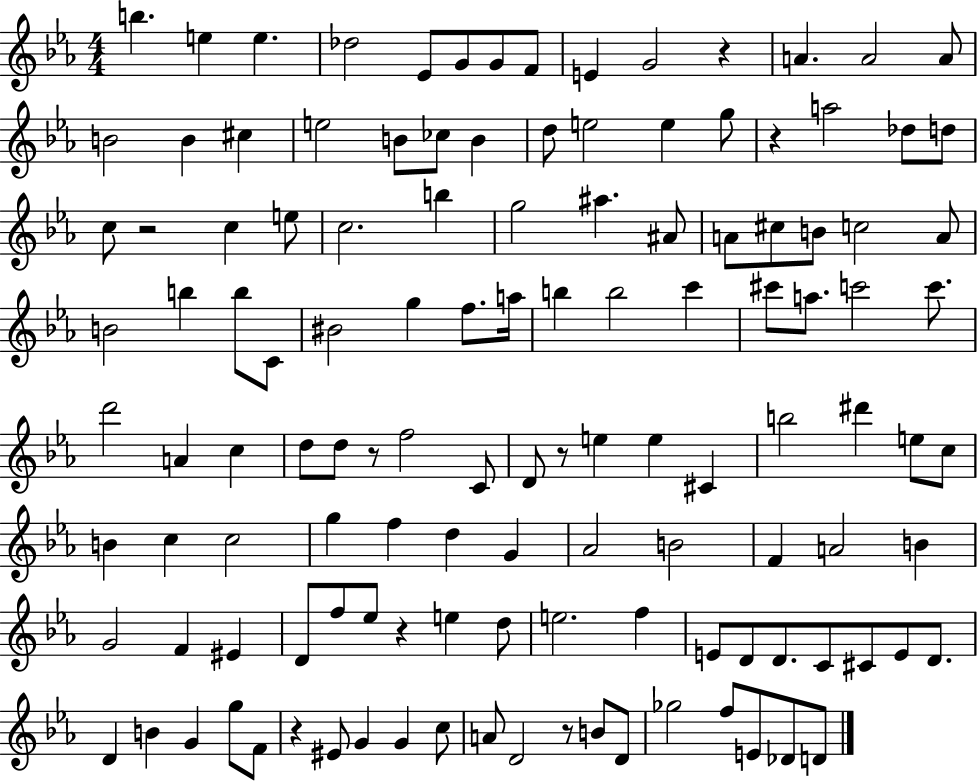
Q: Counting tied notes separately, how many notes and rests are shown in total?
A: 125